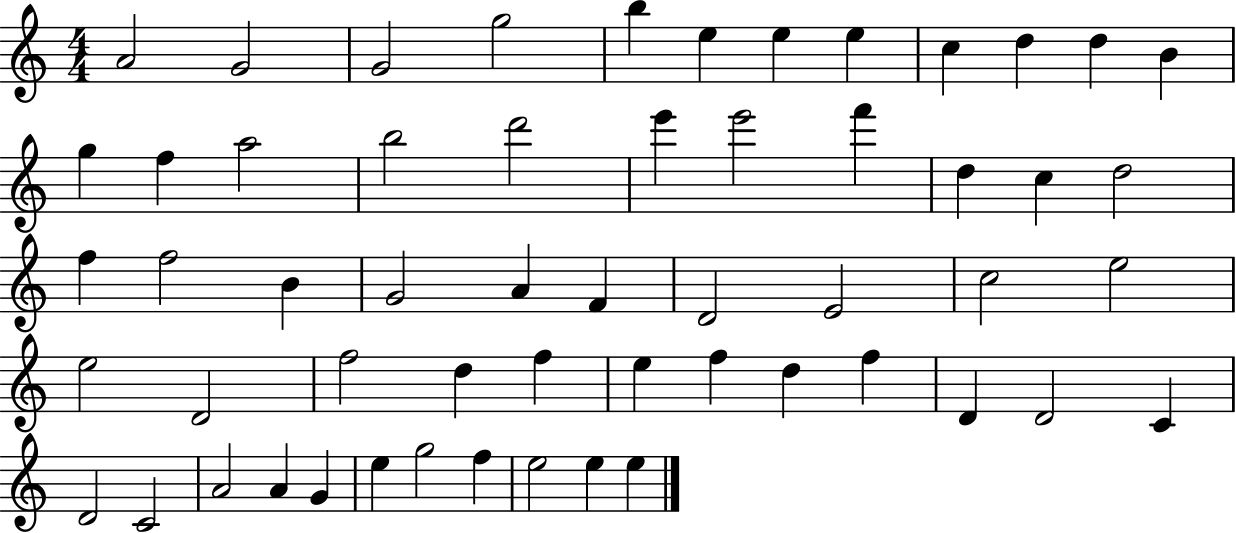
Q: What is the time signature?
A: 4/4